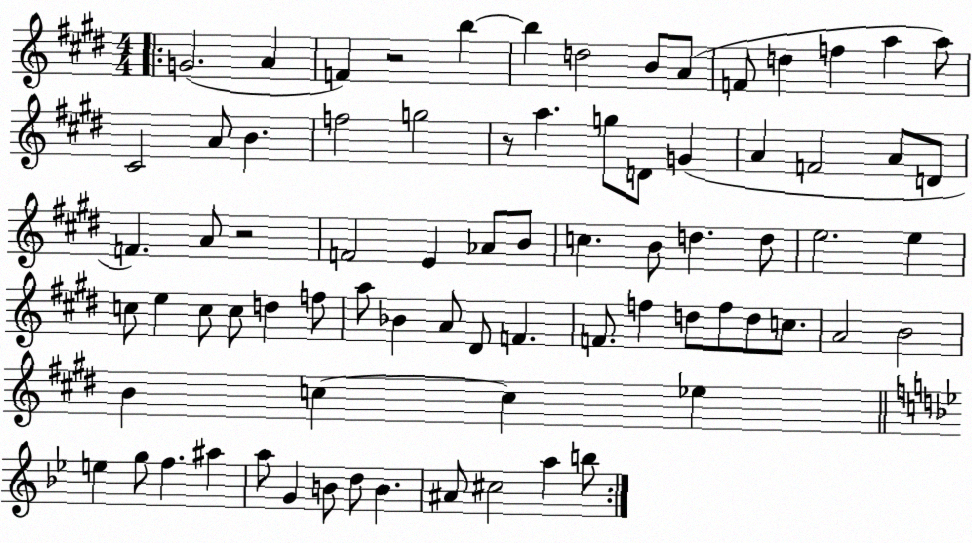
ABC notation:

X:1
T:
M:4/4
L:1/8
K:E
|: (=G6 A2 | =F2) z4 b2- | b2 =d4 B (A | =F =d2 =f2 a2 a) |
C4 A B3 | =f4 =g4 | z a3 =g =D (=G2 | A2 =F4 A =D |
=F3) A z4 | =F4 E2 _A B | =c3 B =d3 =d | e6 e2 |
=c e2 =c =c =d2 =f | a _B2 A D =F3 | =F3/2 =f2 =d =f =d =c3/2 | A4 B4 |
B2 =c2- =c2 _e2 ||
K:Bb
=e2 g f3 ^a2 | a G2 =B d =B3 | ^A ^c4 =a2 =b :|